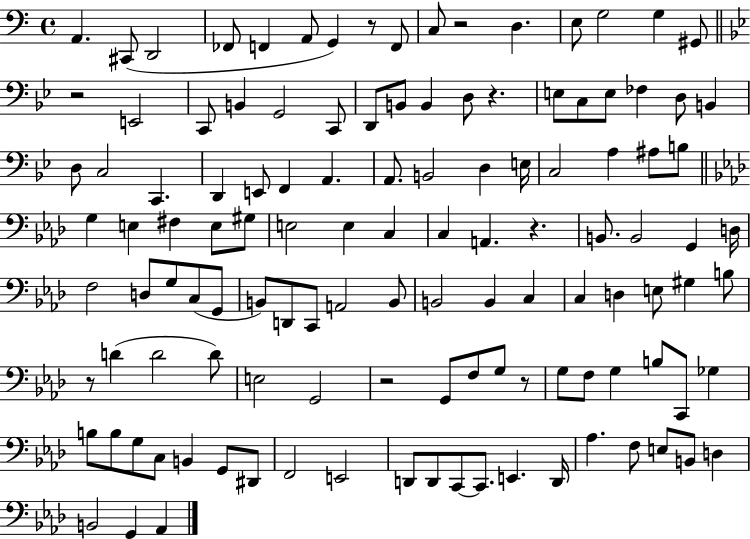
{
  \clef bass
  \time 4/4
  \defaultTimeSignature
  \key c \major
  a,4. cis,8( d,2 | fes,8 f,4 a,8 g,4) r8 f,8 | c8 r2 d4. | e8 g2 g4 gis,8 | \break \bar "||" \break \key g \minor r2 e,2 | c,8 b,4 g,2 c,8 | d,8 b,8 b,4 d8 r4. | e8 c8 e8 fes4 d8 b,4 | \break d8 c2 c,4. | d,4 e,8 f,4 a,4. | a,8. b,2 d4 e16 | c2 a4 ais8 b8 | \break \bar "||" \break \key f \minor g4 e4 fis4 e8 gis8 | e2 e4 c4 | c4 a,4. r4. | b,8. b,2 g,4 d16 | \break f2 d8 g8 c8( g,8 | b,8) d,8 c,8 a,2 b,8 | b,2 b,4 c4 | c4 d4 e8 gis4 b8 | \break r8 d'4( d'2 d'8) | e2 g,2 | r2 g,8 f8 g8 r8 | g8 f8 g4 b8 c,8 ges4 | \break b8 b8 g8 c8 b,4 g,8 dis,8 | f,2 e,2 | d,8 d,8 c,8~ c,8. e,4. d,16 | aes4. f8 e8 b,8 d4 | \break b,2 g,4 aes,4 | \bar "|."
}